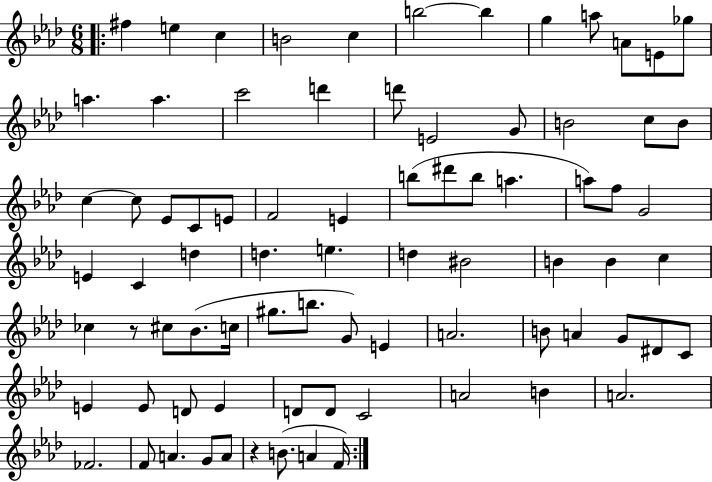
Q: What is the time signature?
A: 6/8